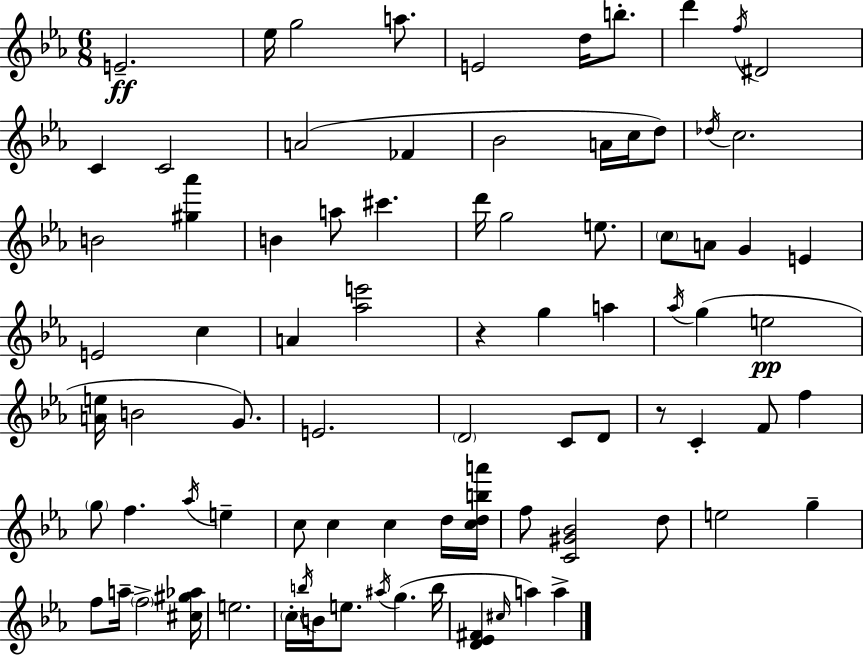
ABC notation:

X:1
T:
M:6/8
L:1/8
K:Eb
!ff!!tenuto!=E6 | e/2 g4 =a3/2 | =E4 d/2 .=b3/2 | d'2 {/f/2} ^D4 |
C2 C4 | (=A4 _F2 | B4 =A/2 c/2 d) | {/_d/2} c6 |
=B4 [^ga']2 | =B2 =a ^c'3 | d'/2 g4 =e3/2 | c =A G2 =E2 |
=E4 c2 | =A2 [_a=e']4 | z2 g2 =a2 | {/a/2} (g2 !pp!=e4 |
[=A=e]/2 =B4 G3/2) | =E6 | D4 C D | z .C2 F f2 |
g f3 {/a/2} !tenuto!=e2 | c c2 c2 d/2 [cd=b=a']/2 | f [C^GB]4 d | =e4 !tenuto!g2 |
f !tenuto!=a/2 !accent!f4 [^c^g_a]/2 | =e6 | .c/2 {/=b/2} =B/2 =e3/2 {/^a/2} (g3 =b/2 | [DE^F]2 {^c/2} =a2) !accent!=a2 |]